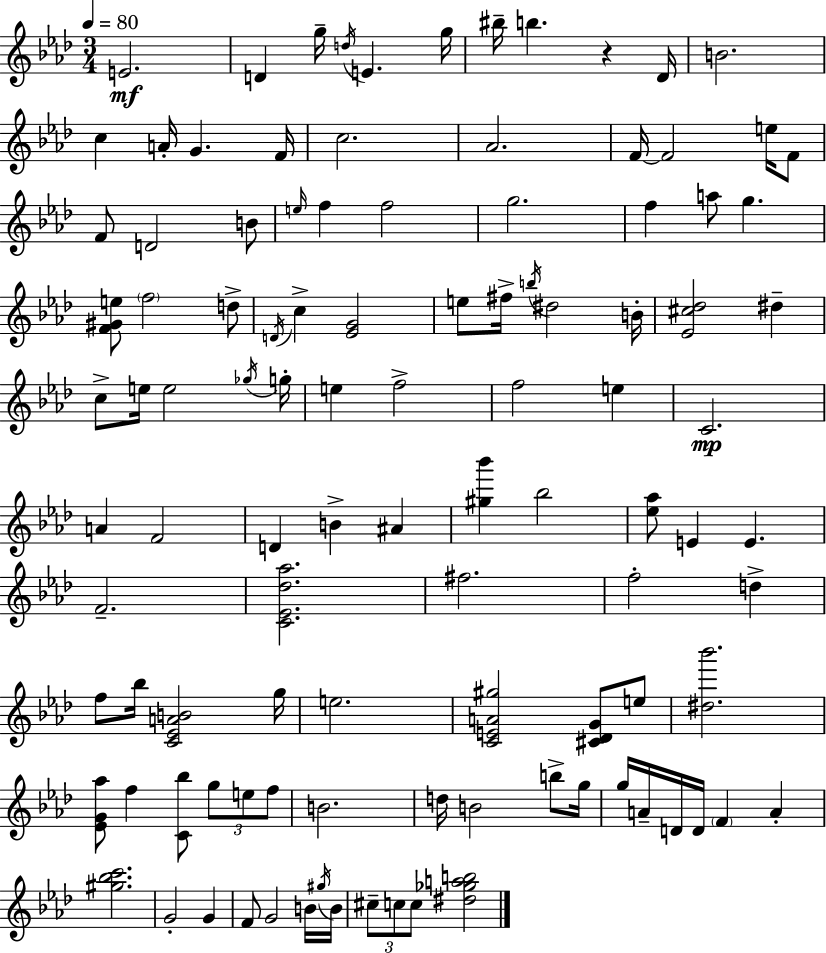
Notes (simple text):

E4/h. D4/q G5/s {D5/s} E4/q. G5/s B#5/s B5/q. R/q Db4/s B4/h. C5/q A4/s G4/q. F4/s C5/h. Ab4/h. F4/s F4/h E5/s F4/e F4/e D4/h B4/e {E5/s} F5/q F5/h G5/h. F5/q A5/e G5/q. [F4,G#4,E5]/e F5/h D5/e {D4/s} C5/q [Eb4,G4]/h E5/e F#5/s {B5/s} D#5/h B4/s [Eb4,C#5,Db5]/h D#5/q C5/e E5/s E5/h {Gb5/s} G5/s E5/q F5/h F5/h E5/q C4/h. A4/q F4/h D4/q B4/q A#4/q [G#5,Bb6]/q Bb5/h [Eb5,Ab5]/e E4/q E4/q. F4/h. [C4,Eb4,Db5,Ab5]/h. F#5/h. F5/h D5/q F5/e Bb5/s [C4,Eb4,A4,B4]/h G5/s E5/h. [C4,E4,A4,G#5]/h [C#4,Db4,G4]/e E5/e [D#5,Bb6]/h. [Eb4,G4,Ab5]/e F5/q [C4,Bb5]/e 3(G5/e E5/e F5/e) B4/h. D5/s B4/h B5/e G5/s G5/s A4/s D4/s D4/s F4/q A4/q [G#5,Bb5,C6]/h. G4/h G4/q F4/e G4/h B4/s {G#5/s} B4/s 3(C#5/e C5/e C5/e) [D#5,Gb5,A5,B5]/h